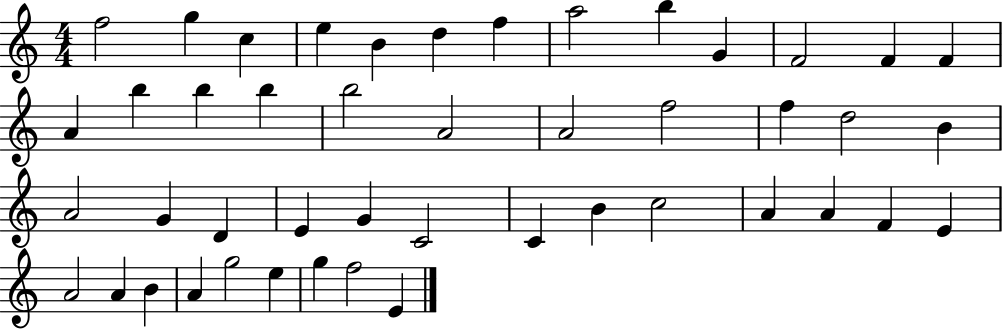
{
  \clef treble
  \numericTimeSignature
  \time 4/4
  \key c \major
  f''2 g''4 c''4 | e''4 b'4 d''4 f''4 | a''2 b''4 g'4 | f'2 f'4 f'4 | \break a'4 b''4 b''4 b''4 | b''2 a'2 | a'2 f''2 | f''4 d''2 b'4 | \break a'2 g'4 d'4 | e'4 g'4 c'2 | c'4 b'4 c''2 | a'4 a'4 f'4 e'4 | \break a'2 a'4 b'4 | a'4 g''2 e''4 | g''4 f''2 e'4 | \bar "|."
}